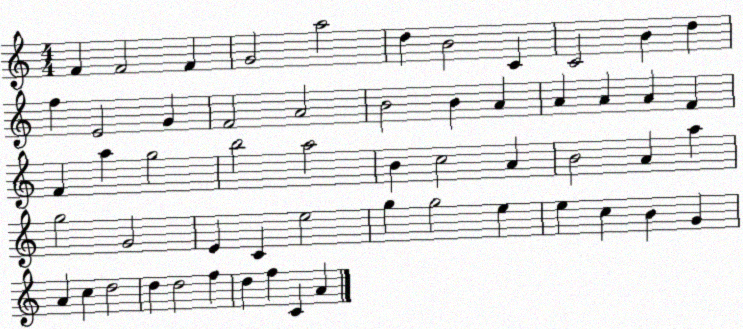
X:1
T:
M:4/4
L:1/8
K:C
F2 F4 F2 | G4 a4 | d2 B4 C2 | C4 B2 d2 |
f2 E4 G2 | F4 A4 | B4 B2 A2 | A2 A2 A2 F2 |
F2 a2 g4 | b4 a4 | B2 c4 A2 | B4 A2 a2 |
g4 G4 | E2 C2 e4 | g2 g4 e2 | e2 c2 B2 G2 |
A2 c2 d4 | d2 d4 f2 | d2 f2 C2 A2 |]